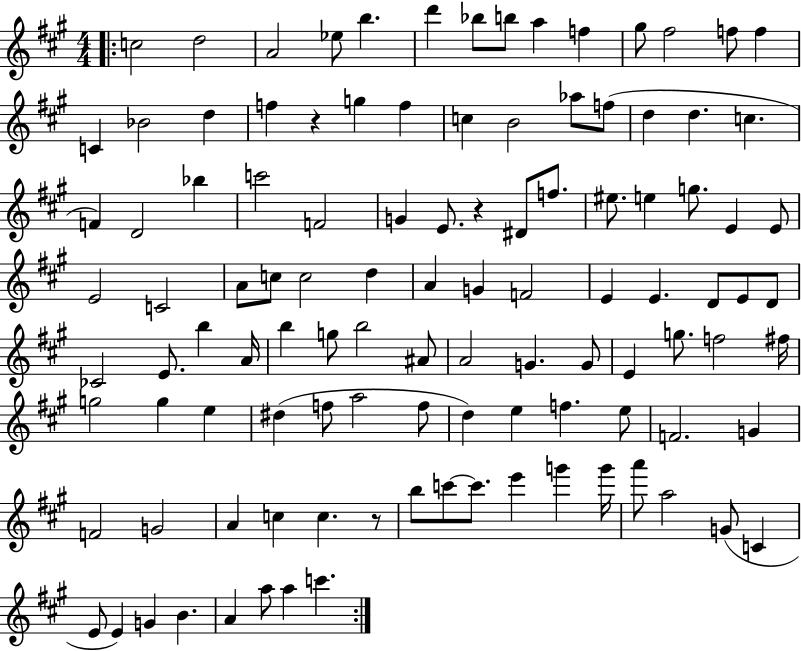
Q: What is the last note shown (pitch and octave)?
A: C6